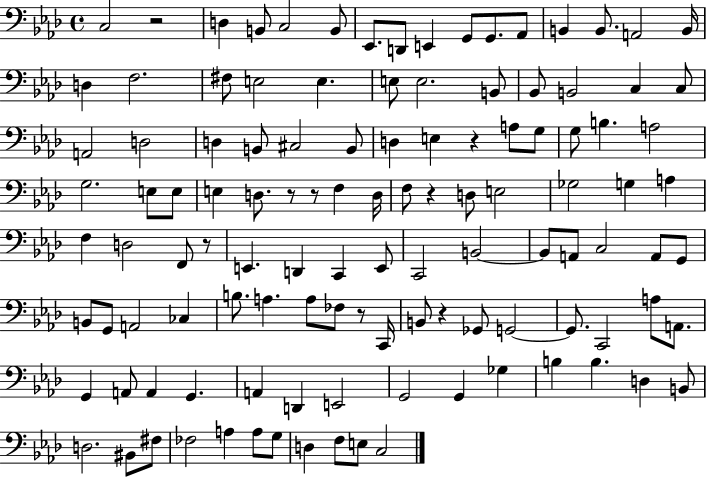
{
  \clef bass
  \time 4/4
  \defaultTimeSignature
  \key aes \major
  c2 r2 | d4 b,8 c2 b,8 | ees,8. d,8 e,4 g,8 g,8. aes,8 | b,4 b,8. a,2 b,16 | \break d4 f2. | fis8 e2 e4. | e8 e2. b,8 | bes,8 b,2 c4 c8 | \break a,2 d2 | d4 b,8 cis2 b,8 | d4 e4 r4 a8 g8 | g8 b4. a2 | \break g2. e8 e8 | e4 d8. r8 r8 f4 d16 | f8 r4 d8 e2 | ges2 g4 a4 | \break f4 d2 f,8 r8 | e,4. d,4 c,4 e,8 | c,2 b,2~ | b,8 a,8 c2 a,8 g,8 | \break b,8 g,8 a,2 ces4 | b8. a4. a8 fes8 r8 c,16 | b,8 r4 ges,8 g,2~ | g,8. c,2 a8 a,8. | \break g,4 a,8 a,4 g,4. | a,4 d,4 e,2 | g,2 g,4 ges4 | b4 b4. d4 b,8 | \break d2. bis,8 fis8 | fes2 a4 a8 g8 | d4 f8 e8 c2 | \bar "|."
}